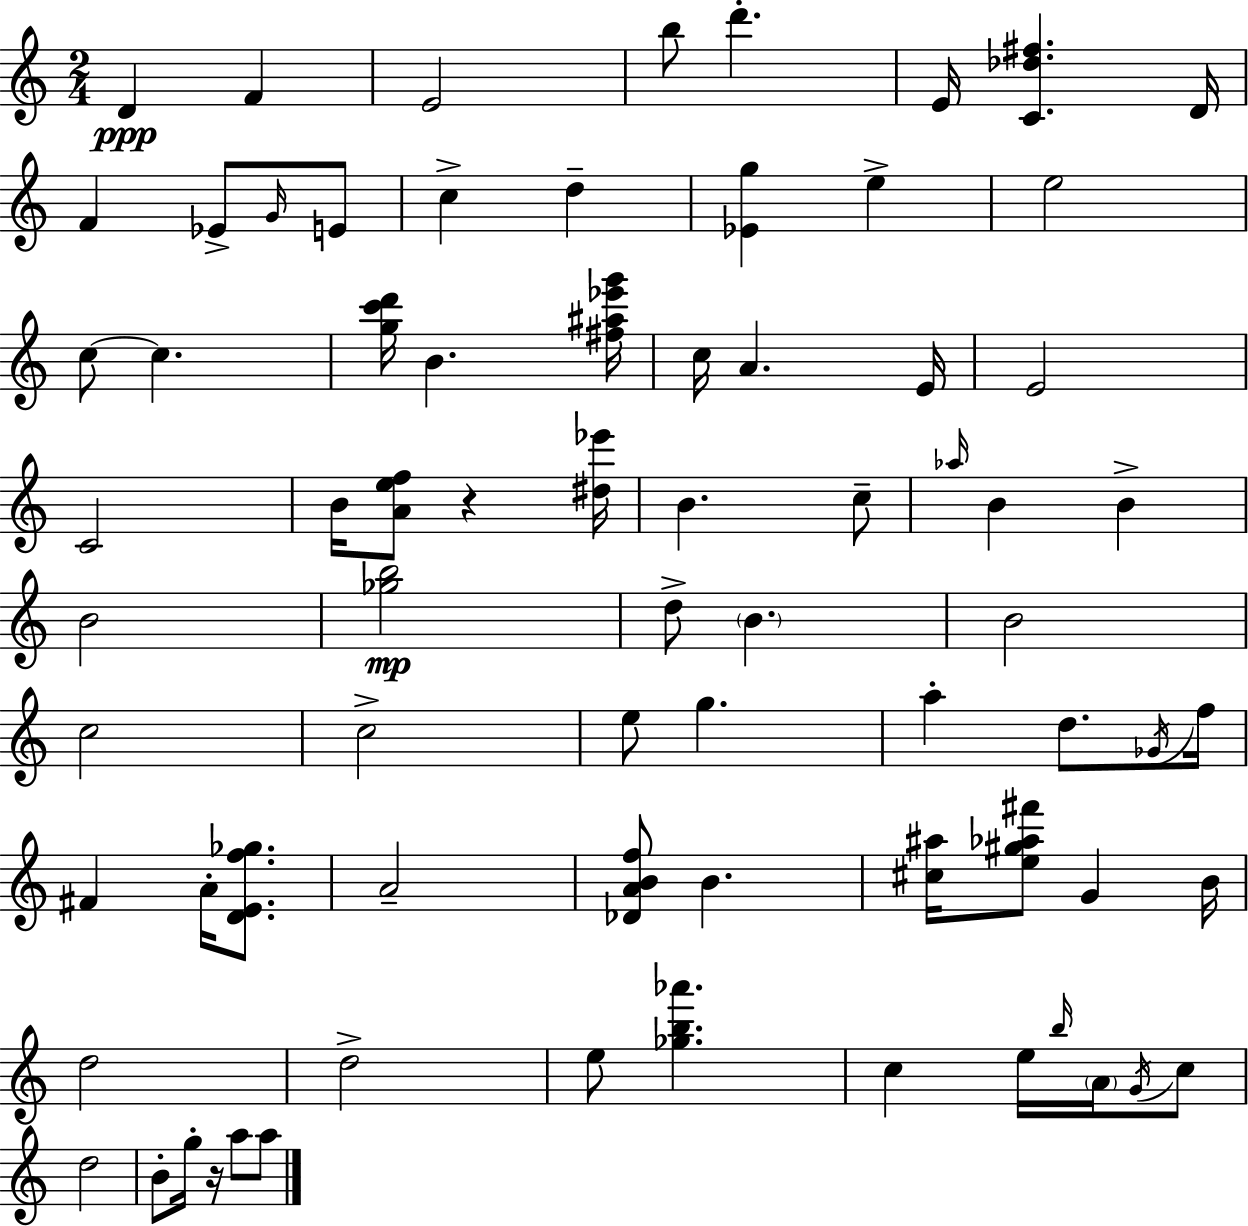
{
  \clef treble
  \numericTimeSignature
  \time 2/4
  \key c \major
  d'4\ppp f'4 | e'2 | b''8 d'''4.-. | e'16 <c' des'' fis''>4. d'16 | \break f'4 ees'8-> \grace { g'16 } e'8 | c''4-> d''4-- | <ees' g''>4 e''4-> | e''2 | \break c''8~ c''4. | <g'' c''' d'''>16 b'4. <fis'' ais'' ees''' g'''>16 | c''16 a'4. e'16 | e'2 | \break c'2 | b'16 <a' e'' f''>8 r4 <dis'' ees'''>16 | b'4. c''8-- | \grace { aes''16 } b'4 b'4-> | \break b'2 | <ges'' b''>2\mp | d''8-> \parenthesize b'4. | b'2 | \break c''2 | c''2-> | e''8 g''4. | a''4-. d''8. \acciaccatura { ges'16 } f''16 | \break fis'4 a'16-. <d' e' f'' ges''>8. | a'2-- | <des' a' b' f''>8 b'4. | <cis'' ais''>16 <e'' gis'' aes'' fis'''>8 g'4 b'16 | \break d''2 | d''2-> | e''8 <ges'' b'' aes'''>4. | c''4 e''16 \grace { b''16 } \parenthesize a'16 \acciaccatura { g'16 } c''8 | \break d''2 | b'8-. g''16-. r16 a''8 a''8 | \bar "|."
}